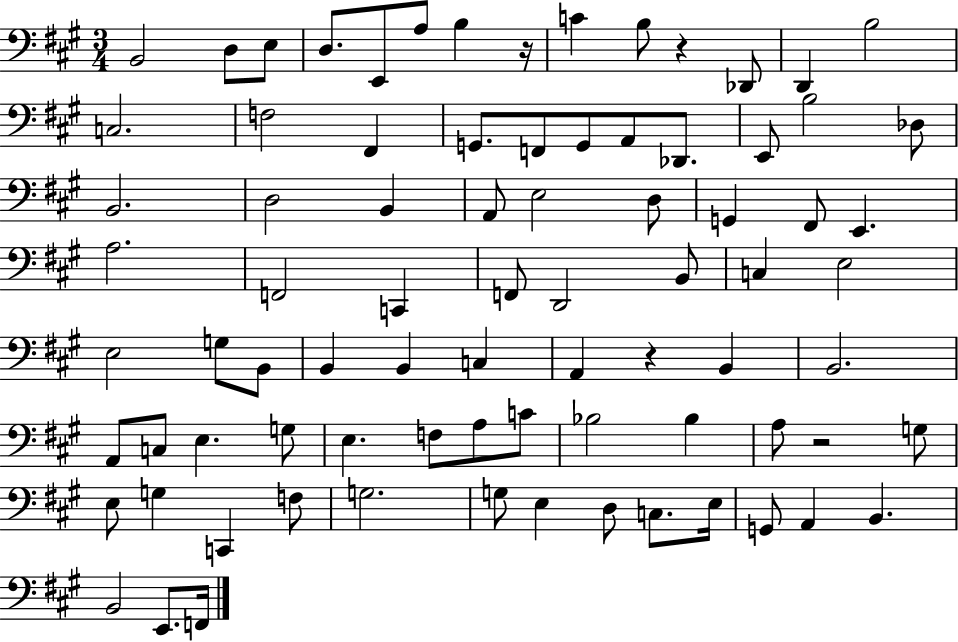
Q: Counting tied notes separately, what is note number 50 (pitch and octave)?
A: A2